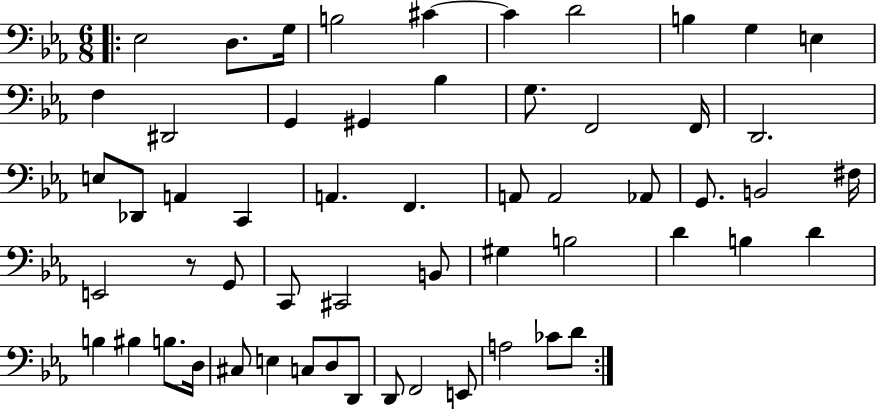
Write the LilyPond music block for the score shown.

{
  \clef bass
  \numericTimeSignature
  \time 6/8
  \key ees \major
  \repeat volta 2 { \bar ".|:" ees2 d8. g16 | b2 cis'4~ | cis'4 d'2 | b4 g4 e4 | \break f4 dis,2 | g,4 gis,4 bes4 | g8. f,2 f,16 | d,2. | \break e8 des,8 a,4 c,4 | a,4. f,4. | a,8 a,2 aes,8 | g,8. b,2 fis16 | \break e,2 r8 g,8 | c,8 cis,2 b,8 | gis4 b2 | d'4 b4 d'4 | \break b4 bis4 b8. d16 | cis8 e4 c8 d8 d,8 | d,8 f,2 e,8 | a2 ces'8 d'8 | \break }
}